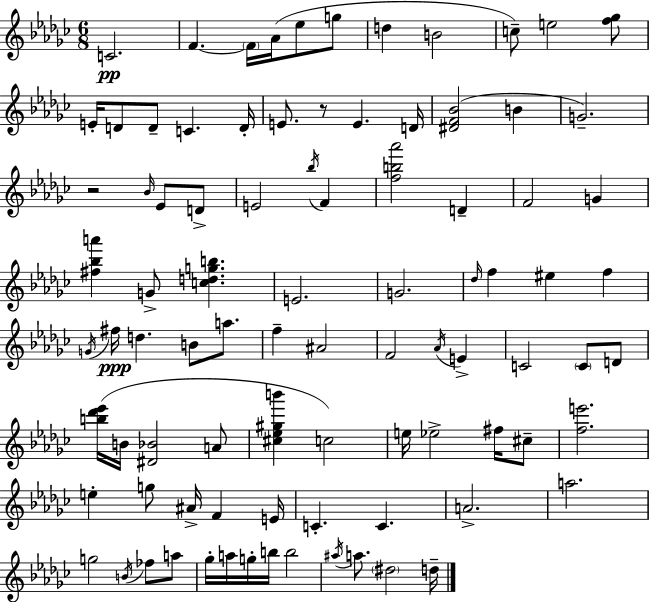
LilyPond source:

{
  \clef treble
  \numericTimeSignature
  \time 6/8
  \key ees \minor
  c'2.\pp | f'4.~ \parenthesize f'16 aes'16( ees''8 g''8 | d''4 b'2 | c''8--) e''2 <f'' ges''>8 | \break e'16-. d'8 d'8-- c'4. d'16-. | e'8. r8 e'4. d'16 | <dis' f' bes'>2( b'4 | g'2.--) | \break r2 \grace { bes'16 } ees'8 d'8-> | e'2 \acciaccatura { bes''16 } f'4 | <f'' b'' aes'''>2 d'4-- | f'2 g'4 | \break <fis'' bes'' a'''>4 g'8-> <c'' d'' g'' b''>4. | e'2. | g'2. | \grace { des''16 } f''4 eis''4 f''4 | \break \acciaccatura { g'16 } fis''16\ppp d''4. b'8 a''8. | f''4-- ais'2 | f'2 \acciaccatura { aes'16 } e'4-> | c'2 \parenthesize c'8 d'8 | \break <b'' des''' ees'''>16( b'16 <dis' bes'>2 a'8 | <cis'' ees'' gis'' b'''>4 c''2) | e''16 ees''2-> fis''16 cis''8-- | <f'' e'''>2. | \break e''4-. g''8 ais'16-> f'4 e'16 | c'4.-. c'4. | a'2.-> | a''2. | \break g''2 \acciaccatura { b'16 } fes''8 a''8 | ges''16-. a''16 g''16-. b''16 b''2 | \acciaccatura { ais''16 } a''8. \parenthesize dis''2 d''16-- | \bar "|."
}